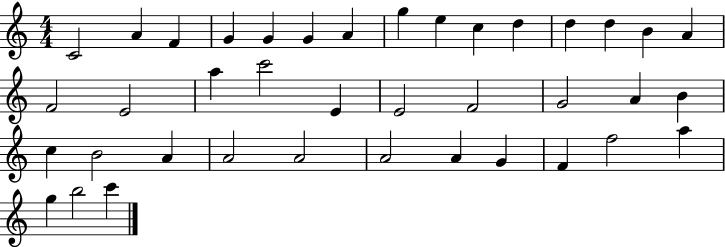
{
  \clef treble
  \numericTimeSignature
  \time 4/4
  \key c \major
  c'2 a'4 f'4 | g'4 g'4 g'4 a'4 | g''4 e''4 c''4 d''4 | d''4 d''4 b'4 a'4 | \break f'2 e'2 | a''4 c'''2 e'4 | e'2 f'2 | g'2 a'4 b'4 | \break c''4 b'2 a'4 | a'2 a'2 | a'2 a'4 g'4 | f'4 f''2 a''4 | \break g''4 b''2 c'''4 | \bar "|."
}